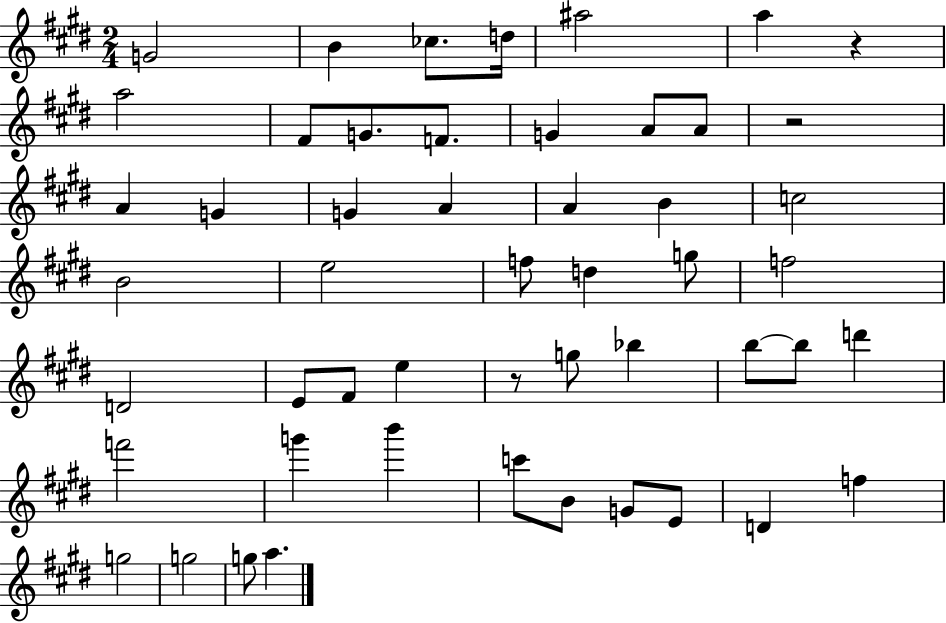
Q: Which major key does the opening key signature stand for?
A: E major